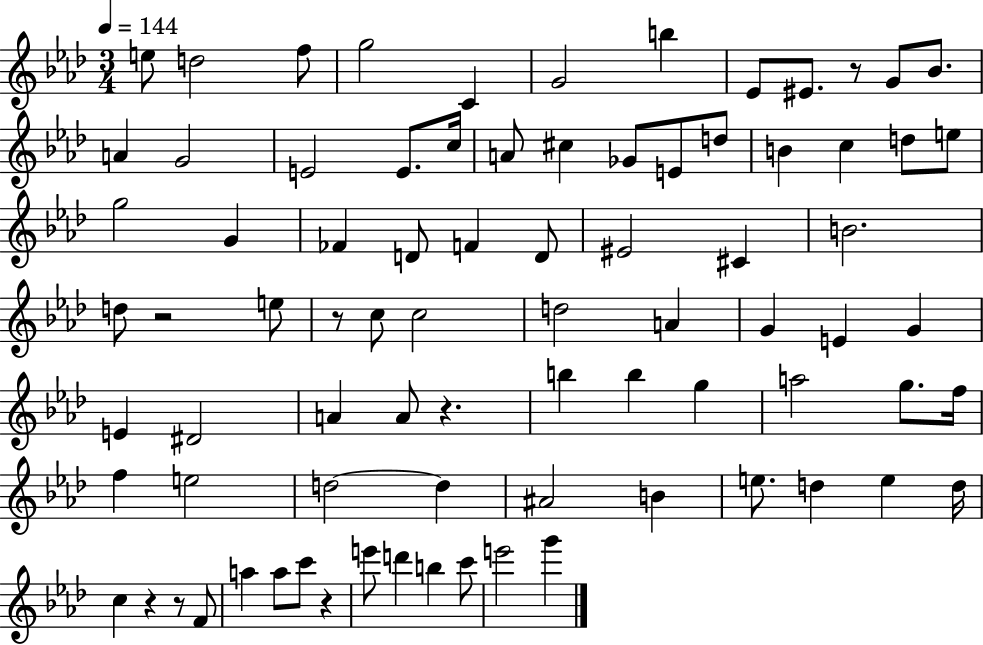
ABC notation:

X:1
T:
M:3/4
L:1/8
Q:1/4=144
K:Ab
=e =d4 f | g4 C2 | G4 =b2 | E ^E3/2 z G B3/2 |
=A2 G4 | =E4 =E3/2 c/2 | =A ^c2 _G =E =d | =B2 c2 =d =e |
g4 G2 | _F2 =D =F2 =D | ^E4 ^C2 | =B6 |
=d z4 =e | z c c4 | =d4 =A2 | G2 =E2 G2 |
=E2 ^D4 | =A2 =A z3 | =b2 =b2 g2 | =a4 g3/2 f/2 |
f2 =e4 | =d4- =d2 | ^A4 =B2 | =e3/2 =d2 =e2 =d/2 |
c2 z2 z F | =a2 =a c' z2 | =e' =d'2 =b2 c' | =e'4 g'2 |]